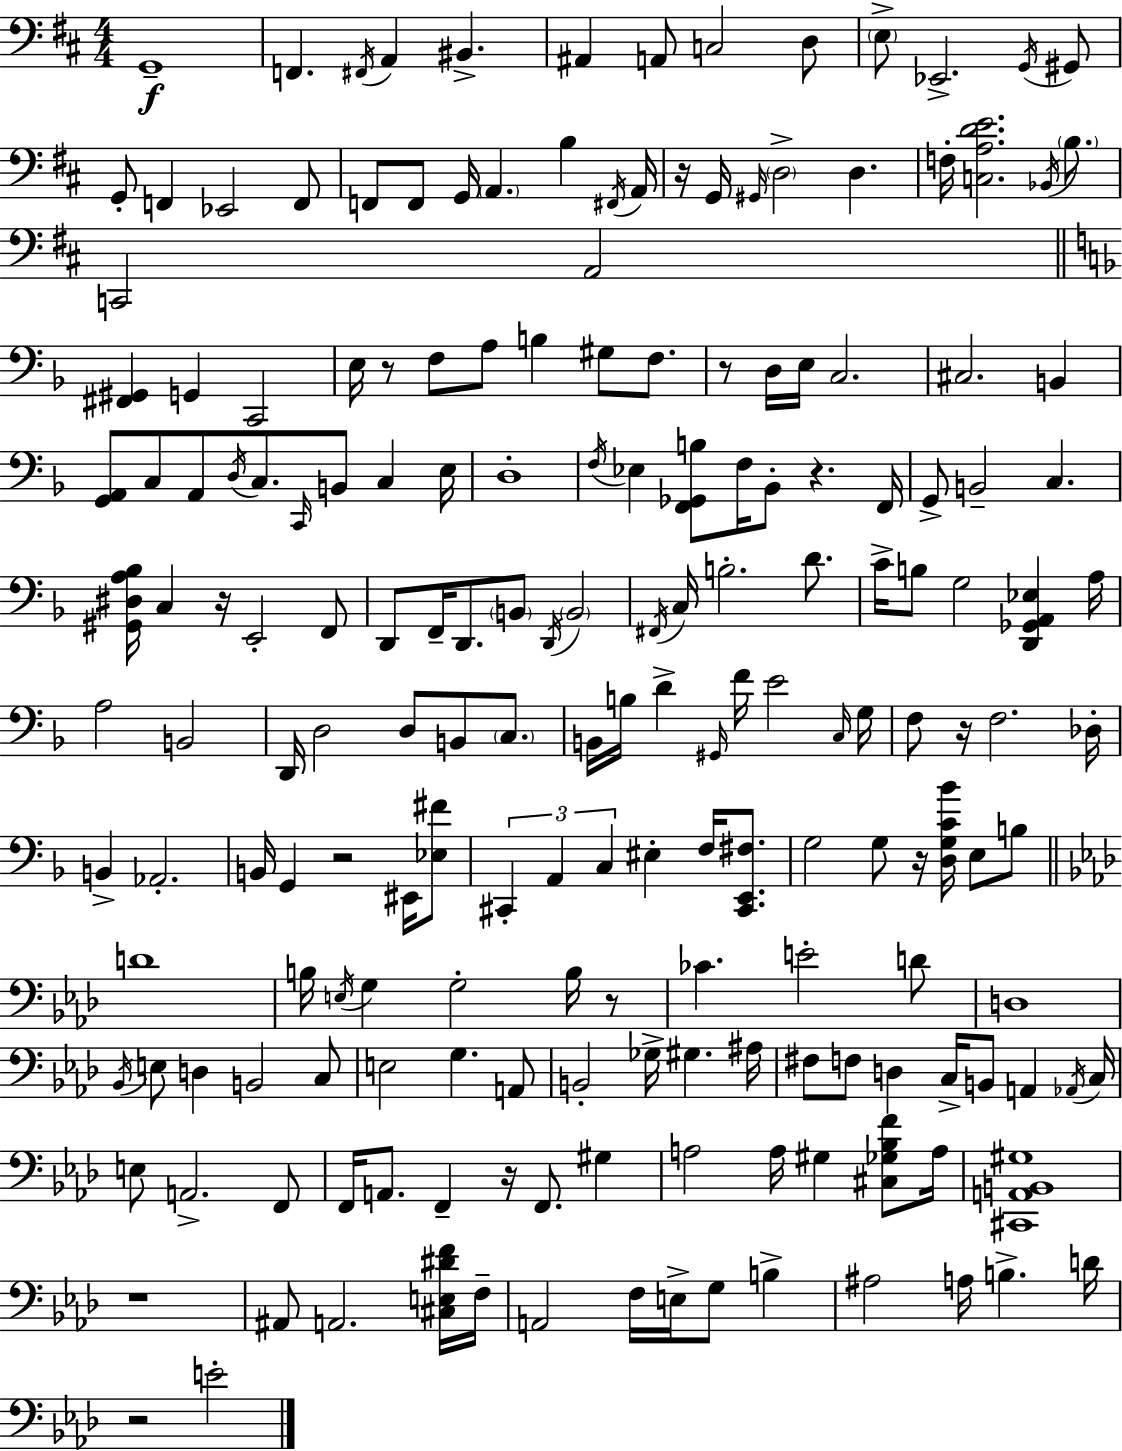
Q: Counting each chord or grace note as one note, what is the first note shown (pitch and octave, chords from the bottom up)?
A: G2